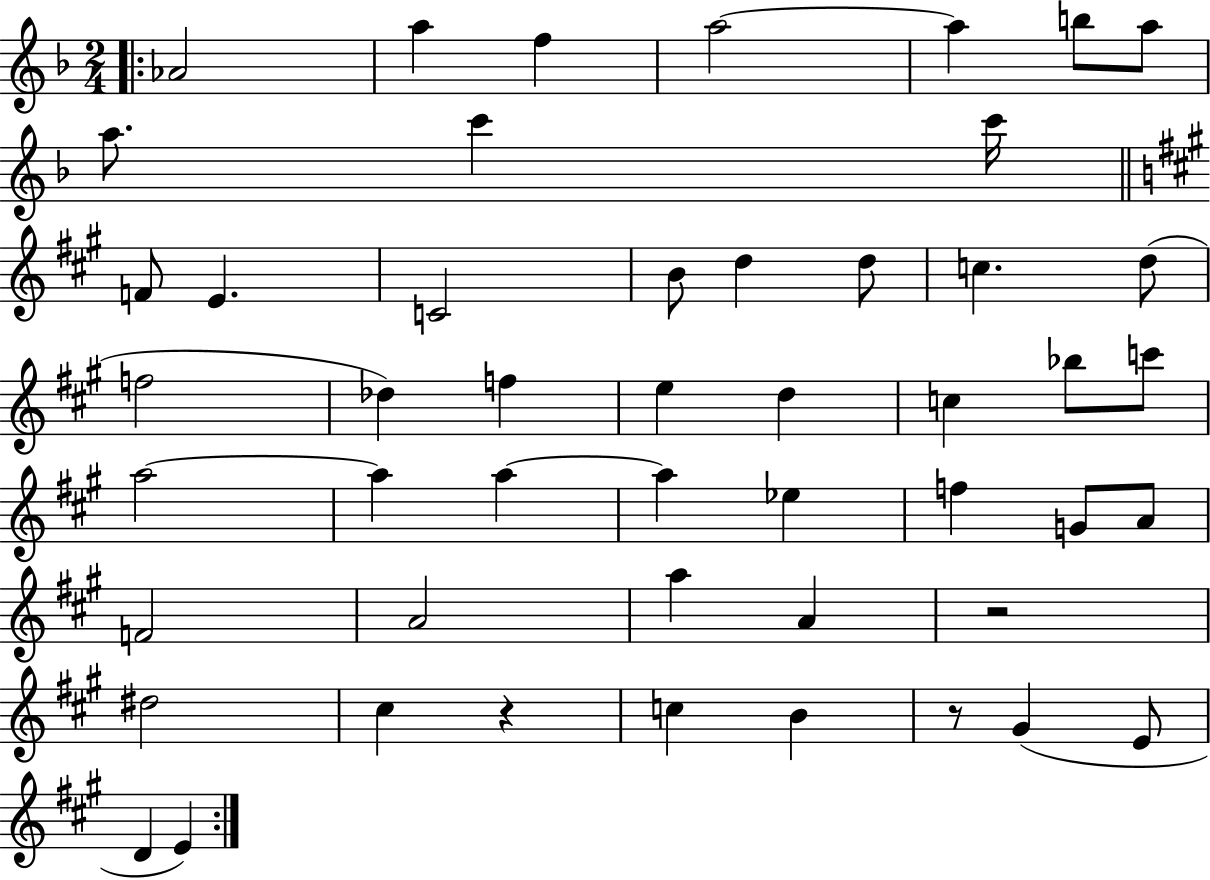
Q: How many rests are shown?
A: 3